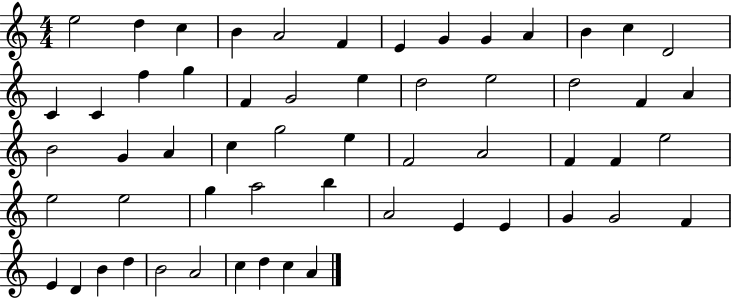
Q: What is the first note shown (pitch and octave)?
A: E5